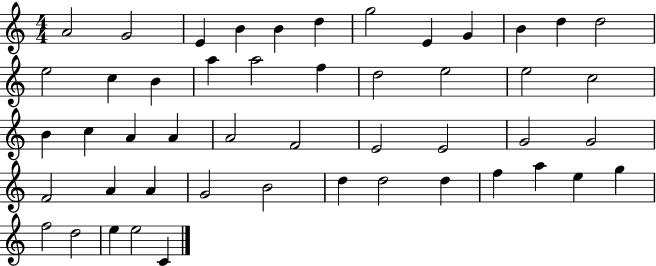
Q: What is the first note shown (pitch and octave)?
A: A4